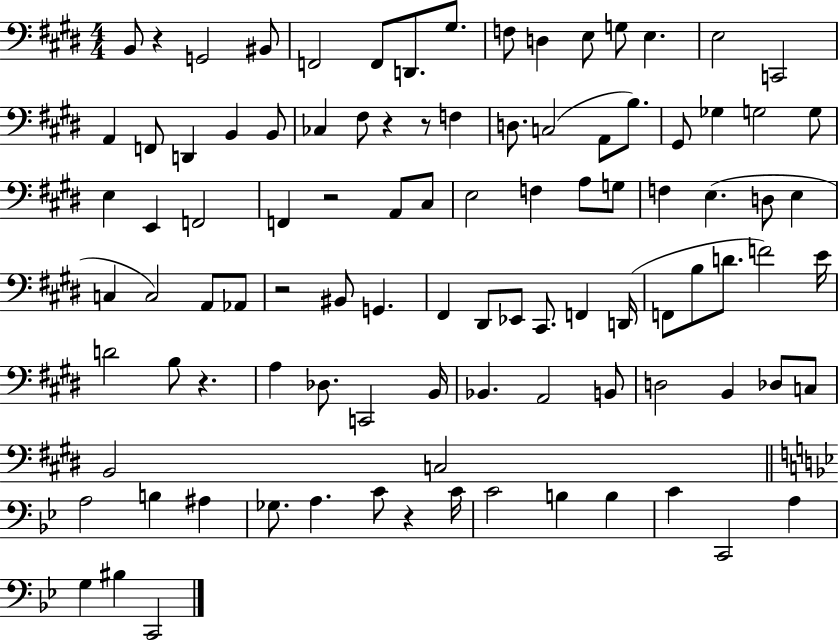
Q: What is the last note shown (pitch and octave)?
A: C2